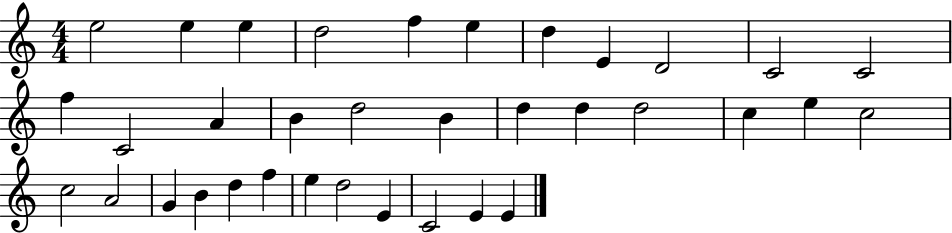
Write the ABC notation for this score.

X:1
T:
M:4/4
L:1/8
K:C
e4 e2 e2 | d4 f2 e2 | d2 E2 D4 | C4 C4 |
f2 C4 A2 | B2 d4 B2 | d2 d2 d4 | c2 e2 c4 |
c4 A4 | G2 B2 d2 f2 | e2 d4 E2 | C4 E2 E2 |]